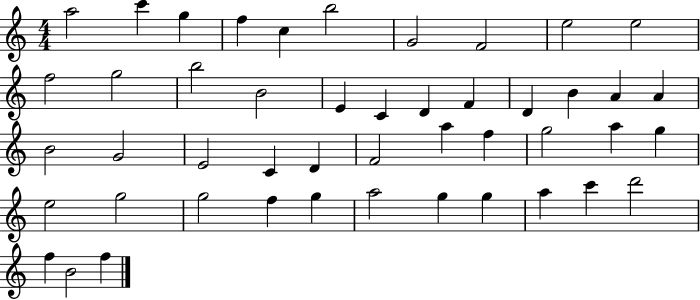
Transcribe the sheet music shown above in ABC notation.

X:1
T:
M:4/4
L:1/8
K:C
a4 c'2 g2 | f2 c2 b4 | G4 F4 | e4 e4 |
f4 g4 | b4 B4 | E2 C2 D2 F2 | D2 B2 A2 A2 |
B4 G4 | E4 C2 D2 | F4 a2 f2 | g4 a2 g2 |
e4 g4 | g4 f2 g2 | a4 g2 g2 | a2 c'2 d'4 |
f2 B4 f2 |]